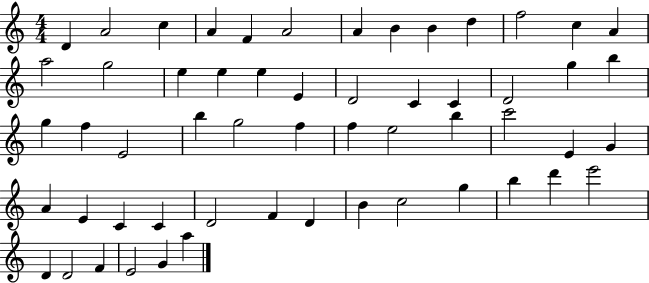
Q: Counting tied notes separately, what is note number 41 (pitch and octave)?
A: C4